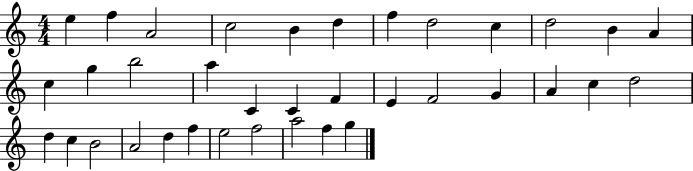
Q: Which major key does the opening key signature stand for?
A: C major